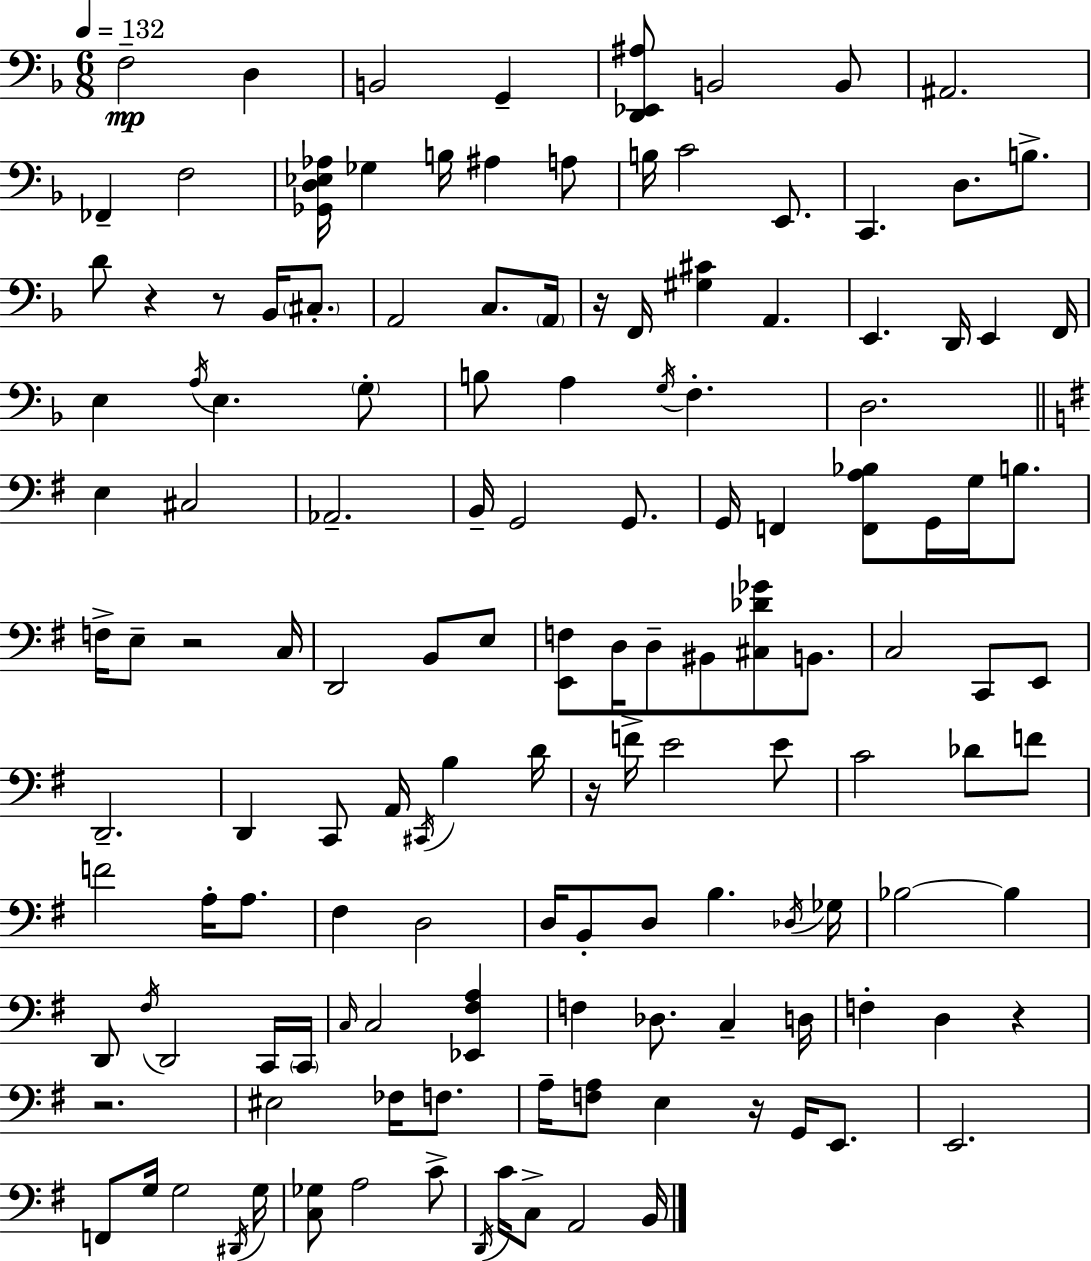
{
  \clef bass
  \numericTimeSignature
  \time 6/8
  \key d \minor
  \tempo 4 = 132
  f2--\mp d4 | b,2 g,4-- | <d, ees, ais>8 b,2 b,8 | ais,2. | \break fes,4-- f2 | <ges, d ees aes>16 ges4 b16 ais4 a8 | b16 c'2 e,8. | c,4. d8. b8.-> | \break d'8 r4 r8 bes,16 \parenthesize cis8.-. | a,2 c8. \parenthesize a,16 | r16 f,16 <gis cis'>4 a,4. | e,4. d,16 e,4 f,16 | \break e4 \acciaccatura { a16 } e4. \parenthesize g8-. | b8 a4 \acciaccatura { g16 } f4.-. | d2. | \bar "||" \break \key g \major e4 cis2 | aes,2.-- | b,16-- g,2 g,8. | g,16 f,4 <f, a bes>8 g,16 g16 b8. | \break f16-> e8-- r2 c16 | d,2 b,8 e8 | <e, f>8 d16 d8-- bis,8 <cis des' ges'>8 b,8. | c2 c,8 e,8 | \break d,2.-- | d,4 c,8 a,16 \acciaccatura { cis,16 } b4 d'16 | r16 f'16-> e'2 e'8 | c'2 des'8 f'8 | \break f'2 a16-. a8. | fis4 d2 | d16 b,8-. d8 b4. \acciaccatura { des16 } ges16 | bes2~ bes4 | \break d,8 \acciaccatura { fis16 } d,2 c,16 \parenthesize c,16 | \grace { c16 } c2 <ees, fis a>4 | f4 des8. c4-- d16 | f4-. d4 r4 | \break r2. | eis2 fes16 f8. | a16-- <f a>8 e4 r16 g,16 e,8. | e,2. | \break f,8 g16 g2 \acciaccatura { dis,16 } g16 | <c ges>8 a2 c'8-> | \acciaccatura { d,16 } c'16 c8-> a,2 b,16 | \bar "|."
}